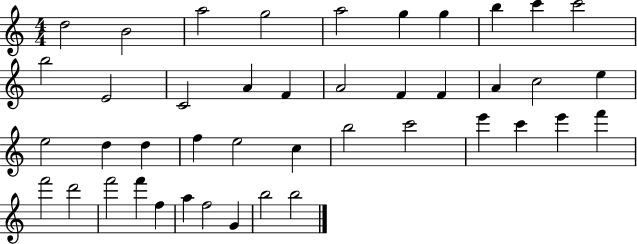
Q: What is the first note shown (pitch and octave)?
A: D5